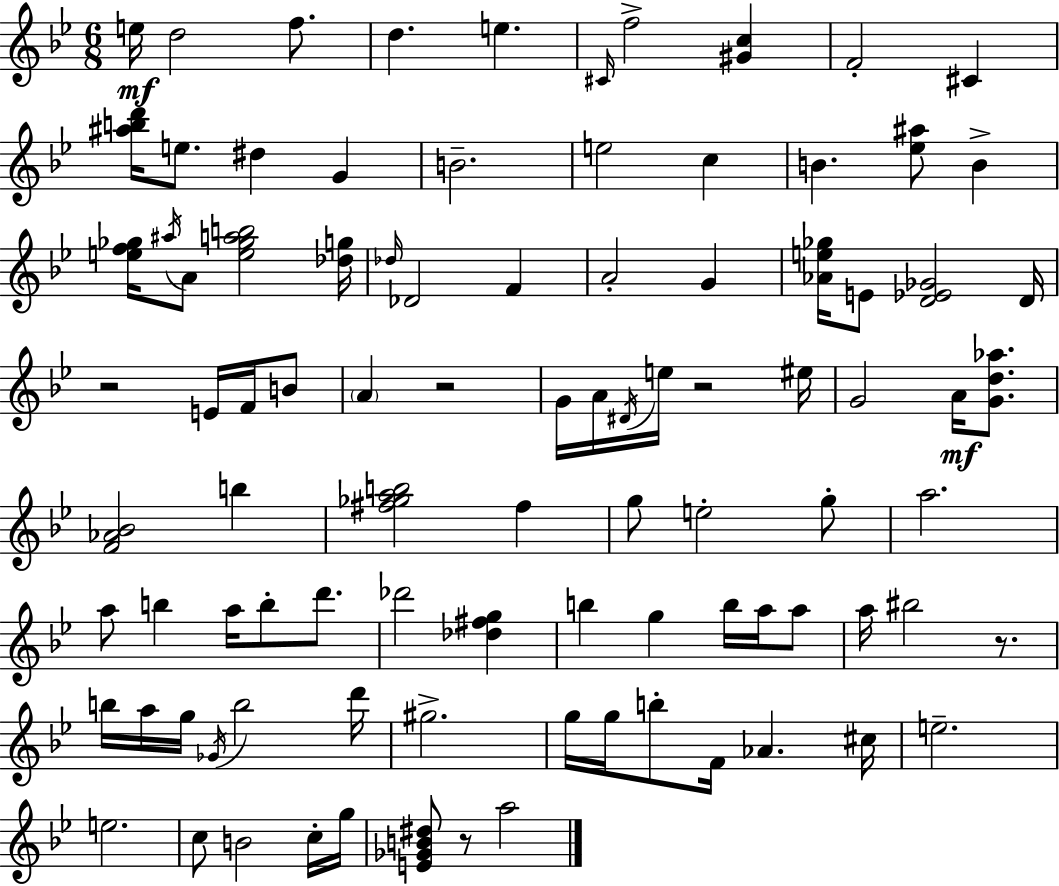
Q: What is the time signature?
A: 6/8